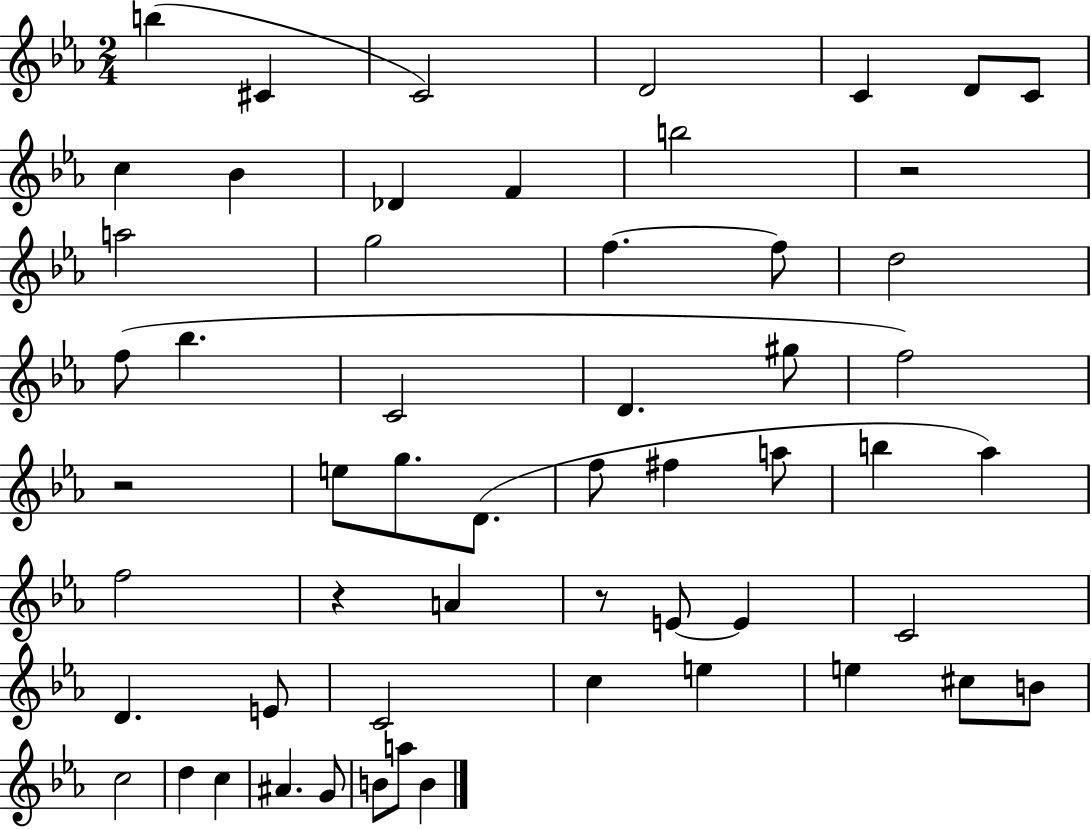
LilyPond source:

{
  \clef treble
  \numericTimeSignature
  \time 2/4
  \key ees \major
  b''4( cis'4 | c'2) | d'2 | c'4 d'8 c'8 | \break c''4 bes'4 | des'4 f'4 | b''2 | r2 | \break a''2 | g''2 | f''4.~ f''8 | d''2 | \break f''8( bes''4. | c'2 | d'4. gis''8 | f''2) | \break r2 | e''8 g''8. d'8.( | f''8 fis''4 a''8 | b''4 aes''4) | \break f''2 | r4 a'4 | r8 e'8~ e'4 | c'2 | \break d'4. e'8 | c'2 | c''4 e''4 | e''4 cis''8 b'8 | \break c''2 | d''4 c''4 | ais'4. g'8 | b'8 a''8 b'4 | \break \bar "|."
}